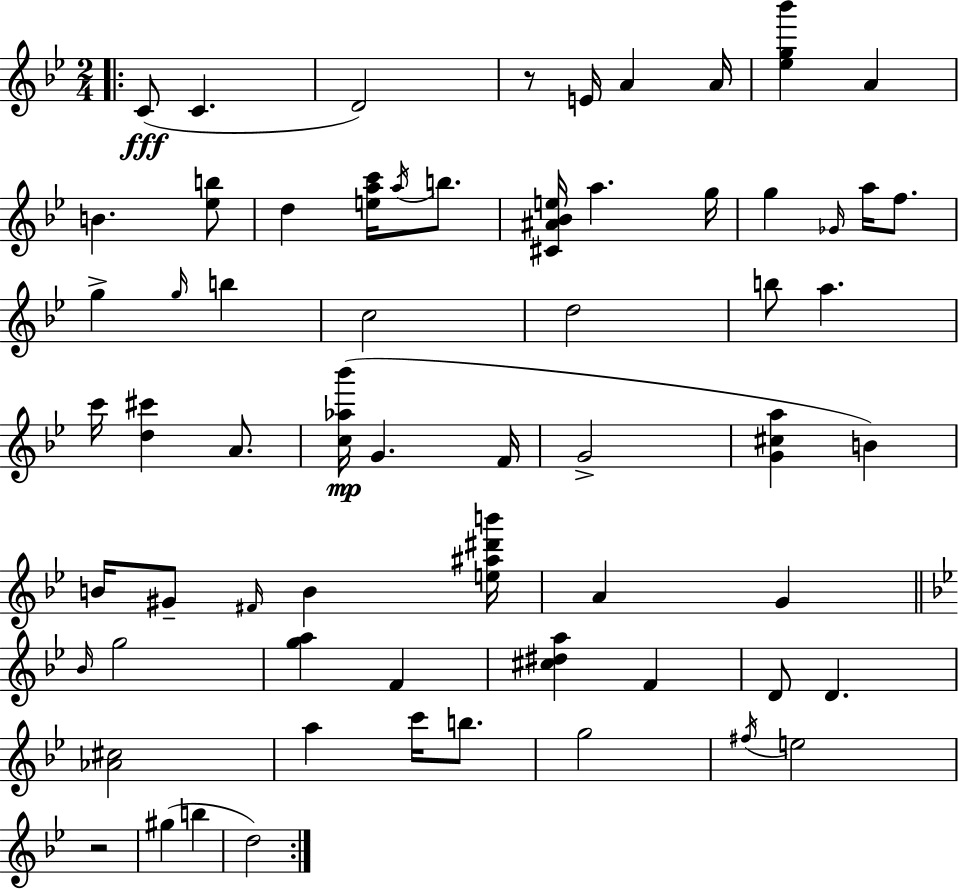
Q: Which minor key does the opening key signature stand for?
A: G minor